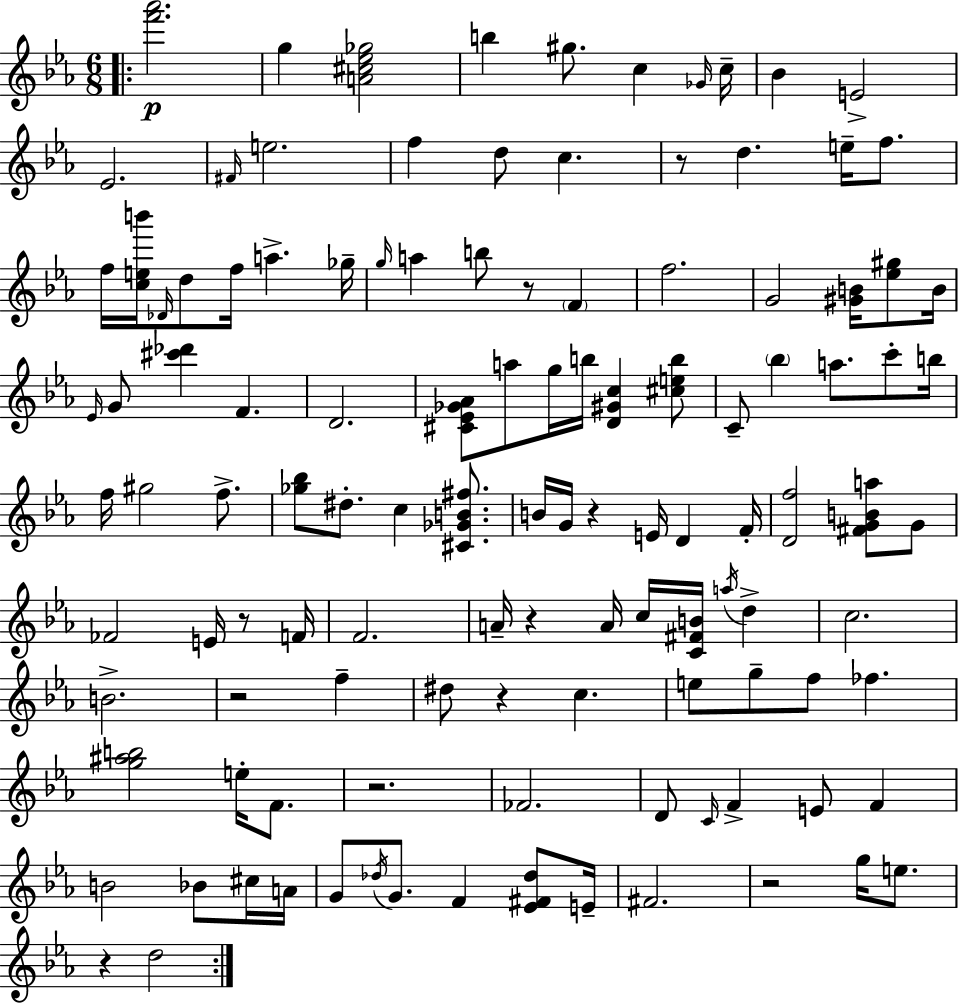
{
  \clef treble
  \numericTimeSignature
  \time 6/8
  \key ees \major
  \repeat volta 2 { \bar ".|:" <f''' aes'''>2.\p | g''4 <a' cis'' ees'' ges''>2 | b''4 gis''8. c''4 \grace { ges'16 } c''16-- | bes'4 e'2-> | \break ees'2. | \grace { fis'16 } e''2. | f''4 d''8 c''4. | r8 d''4. e''16-- f''8. | \break f''16 <c'' e'' b'''>16 \grace { des'16 } d''8 f''16 a''4.-> ges''16-- | \grace { g''16 } a''4 b''8 r8 \parenthesize f'4 | f''2. | g'2 <gis' b'>16 <ees'' gis''>8 b'16 | \break \grace { ees'16 } g'8 <cis''' des'''>4 f'4. | d'2. | <cis' ees' ges' aes'>8 a''8 g''16 b''16 <d' gis' c''>4 <cis'' e'' b''>8 | c'8-- \parenthesize bes''4 a''8. c'''8-. b''16 | \break f''16 gis''2 f''8.-> | <ges'' bes''>8 dis''8.-. c''4 <cis' ges' b' fis''>8. | b'16 g'16 r4 e'16 d'4 f'16-. | <d' f''>2 <fis' g' b' a''>8 g'8 | \break fes'2 e'16 r8 f'16 | f'2. | a'16-- r4 a'16 c''16 <c' fis' b'>16 \acciaccatura { a''16 } d''4-> | c''2. | \break b'2.-> | r2 f''4-- | dis''8 r4 c''4. | e''8 g''8-- f''8 fes''4. | \break <g'' ais'' b''>2 e''16-. f'8. | r2. | fes'2. | d'8 \grace { c'16 } f'4-> e'8 f'4 | \break b'2 bes'8 cis''16 a'16 | g'8 \acciaccatura { des''16 } g'8. f'4 <ees' fis' des''>8 e'16-- | fis'2. | r2 g''16 e''8. | \break r4 d''2 | }
}